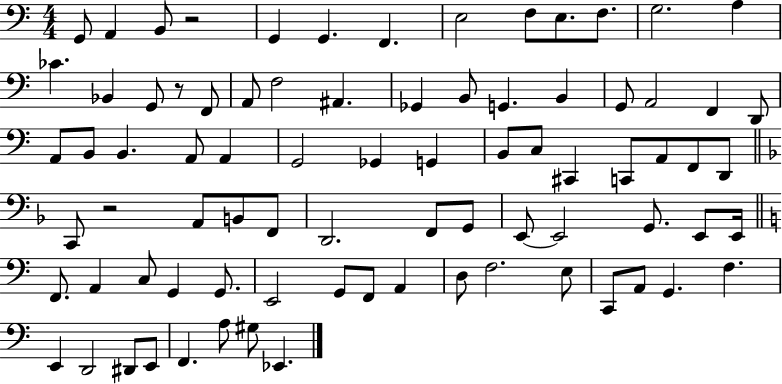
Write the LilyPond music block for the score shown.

{
  \clef bass
  \numericTimeSignature
  \time 4/4
  \key c \major
  g,8 a,4 b,8 r2 | g,4 g,4. f,4. | e2 f8 e8. f8. | g2. a4 | \break ces'4. bes,4 g,8 r8 f,8 | a,8 f2 ais,4. | ges,4 b,8 g,4. b,4 | g,8 a,2 f,4 d,8 | \break a,8 b,8 b,4. a,8 a,4 | g,2 ges,4 g,4 | b,8 c8 cis,4 c,8 a,8 f,8 d,8 | \bar "||" \break \key f \major c,8 r2 a,8 b,8 f,8 | d,2. f,8 g,8 | e,8~ e,2 g,8. e,8 e,16 | \bar "||" \break \key c \major f,8. a,4 c8 g,4 g,8. | e,2 g,8 f,8 a,4 | d8 f2. e8 | c,8 a,8 g,4. f4. | \break e,4 d,2 dis,8 e,8 | f,4. a8 gis8 ees,4. | \bar "|."
}